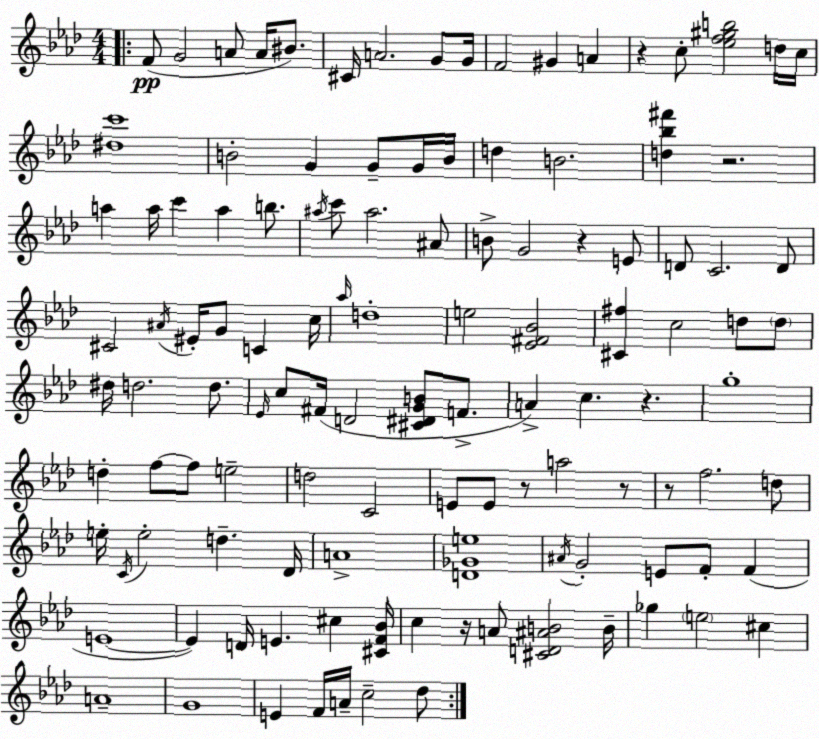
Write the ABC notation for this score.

X:1
T:
M:4/4
L:1/8
K:Fm
|: (!pp!F G4 =A =A/2 ^B3/2) | ^C/2 =A6 G G/2 | F4 ^G2 =A2 | z2 .c [ef^g=b]4 =d/2 c/2 |
[^dc']8 | .=B4 G2 !tenuto!G G/2 =B/2 | =d2 =B6 | [=db^f']2 z6 |
=a2 =a/2 c'2 =a2 =b3/2 | {/^a/2} c' ^a6 ^A | !accent!=B G4 z2 =E | =D C6 =D |
^C4 {/^A/2} .^E/2 G =C2 =c/2 | {a/2} .=d8 | =e4 [_E^FB]4 | [^C^f]2 =c4 =d =d |
^d/2 =d6 =d3/2 | {E/2} c (^F/2 =D4 [^C^DG=B] !accent!=F3/2 | !accent!=A2) c3 z3 | .g8 |
.=d2 f- f !tenuto!=e4 | =d4 C4 | =E =E z =a4 z | z f6 =d |
.=e/2 {/C/2} .=e4 !tenuto!=d3 _D/2 | !accent!=A8 | [=D_G=e]8 | {/^A/2} .G4 =E .F (F2 |
=E8- | =E2) =D/2 =E3 ^c2 [^CFB]/2 | c2 z/2 =A [^C=D^A=B]4 !tenuto!=B/2 | _g2 =e4 ^c2 |
!tenuto!=A8 | G8 | =E2 F/2 !tenuto!=A/2 !tenuto!c4 d :|